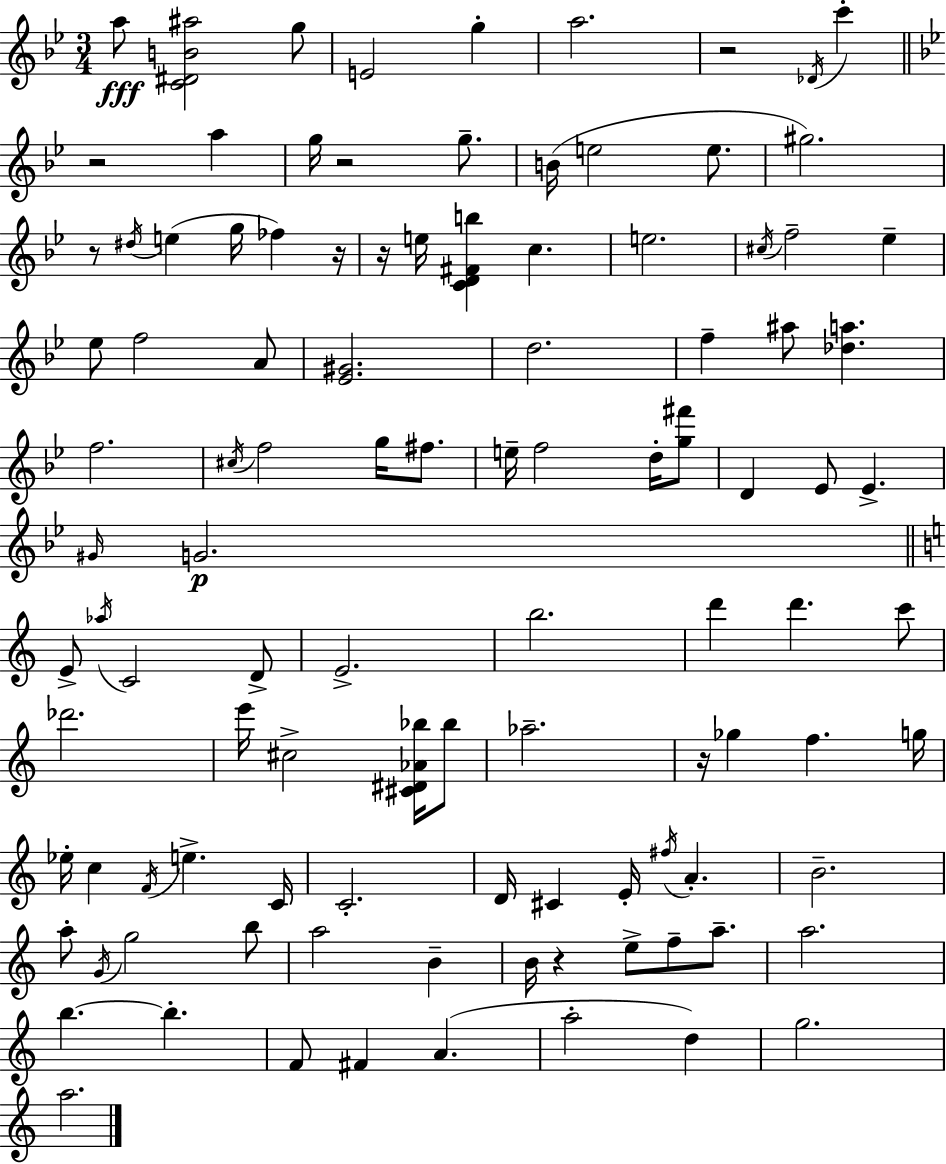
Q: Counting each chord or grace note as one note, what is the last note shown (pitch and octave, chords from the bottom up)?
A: A5